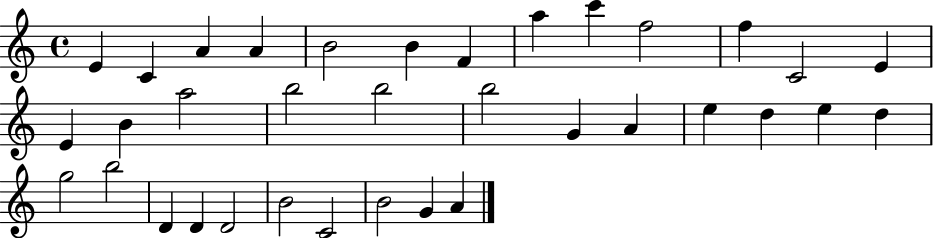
{
  \clef treble
  \time 4/4
  \defaultTimeSignature
  \key c \major
  e'4 c'4 a'4 a'4 | b'2 b'4 f'4 | a''4 c'''4 f''2 | f''4 c'2 e'4 | \break e'4 b'4 a''2 | b''2 b''2 | b''2 g'4 a'4 | e''4 d''4 e''4 d''4 | \break g''2 b''2 | d'4 d'4 d'2 | b'2 c'2 | b'2 g'4 a'4 | \break \bar "|."
}